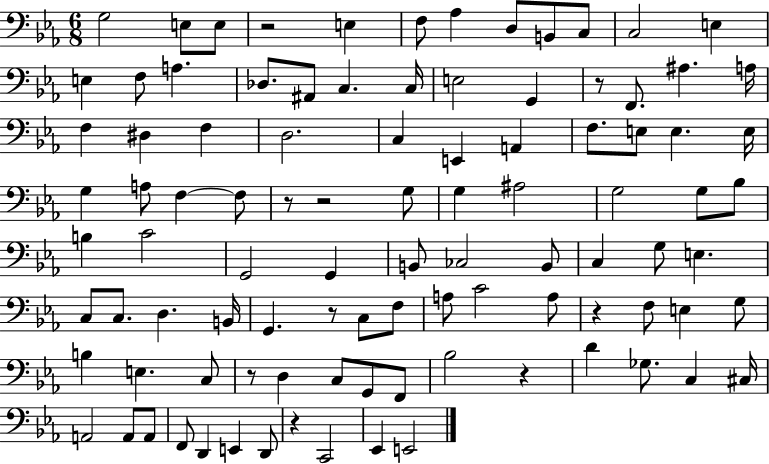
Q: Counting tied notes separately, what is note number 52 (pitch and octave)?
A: C3